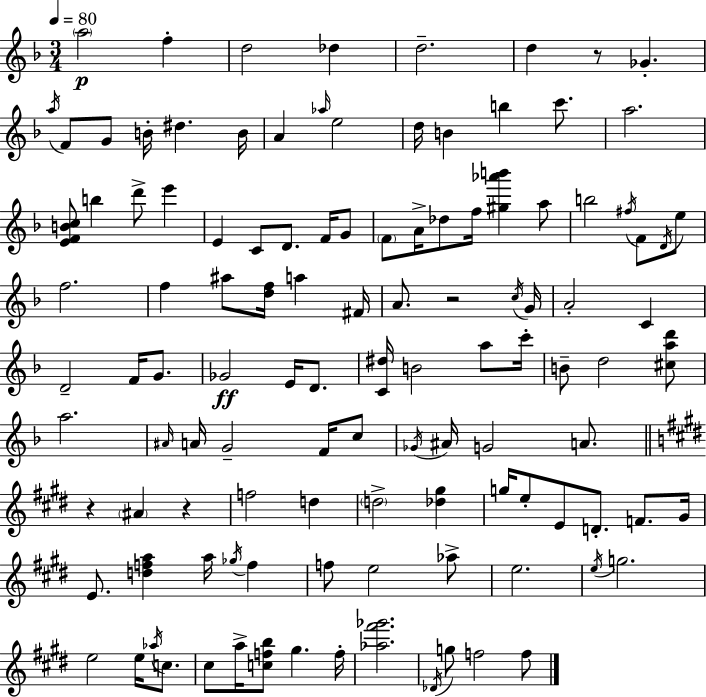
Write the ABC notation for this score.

X:1
T:
M:3/4
L:1/8
Q:1/4=80
K:F
!p!a4 .f2 | d4 _d2 | !tenuto!d6 | d2 z ._G3 |
{/a/2} F G .=B/2 ^d3 =B/2 | A2 {_a/2} e4 | d/2 =B2 =b2 c'3/2 | a6 |
[EF=Bc] =b2 !accent!d' e'2 | E2 C D3/2 F/2 G | F !accent!A/2 _d f/2 [^g_a'=b']2 =a | =b4 {/^f/2} =F {/D/2} e |
f6 | f2 ^a [df]/2 =a2 ^F/2 | A3/2 z4 {/c/2} G/2 | .A4 C2 |
!tenuto!D4 F/2 G3/2 | !ff!_G4 E/2 D3/2 | [C^d]/2 =B4 a .c'/2 | !tenuto!=B d4 [^cad'] |
a6 | {^A/2} =A/2 !tenuto!G4 F/2 c | {/_G/2} ^A/2 =G4 =A3/2 ||
K:E
z2 ^A2 z2 | =f4 =d2 | !accent!=d4 [_dg]2 | =g/2 .e E .=D3/2 =F3/2 ^G/2 |
E3/2 [=d=fa]2 a/2 {/_g/2} =f2 | =f e4 !accent!_a | e6 | {/e/2} =g6 |
e4 e/2 {/_a/2} =c3/2 | c !accent!a/2 [=c=fb] g3 .=f/2 | [_af'_g']6 | {/_D/2} =g =f4 =f |]